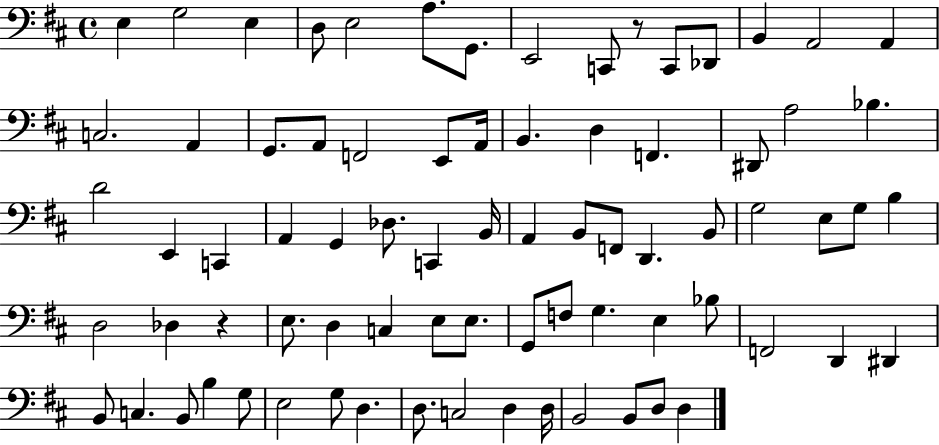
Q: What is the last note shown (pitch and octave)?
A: D3